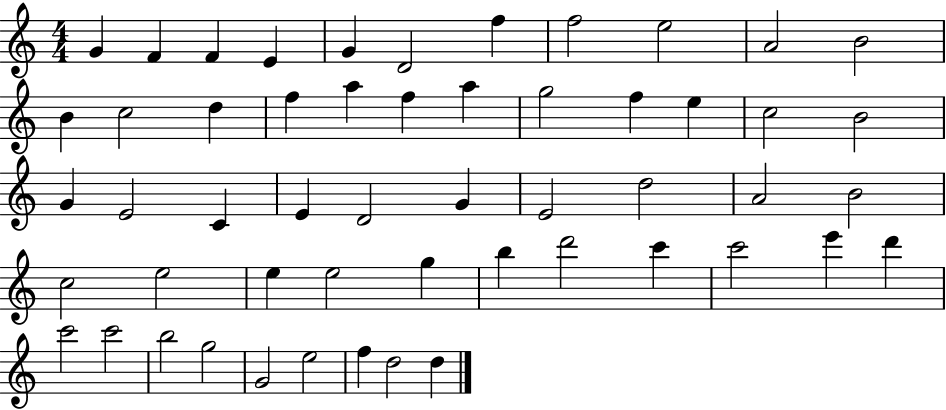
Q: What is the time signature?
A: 4/4